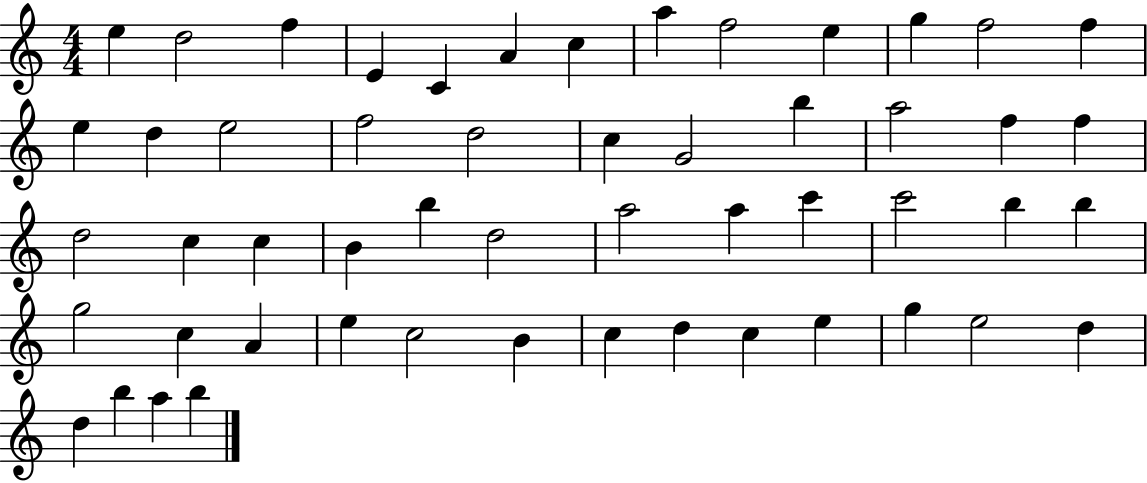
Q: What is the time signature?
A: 4/4